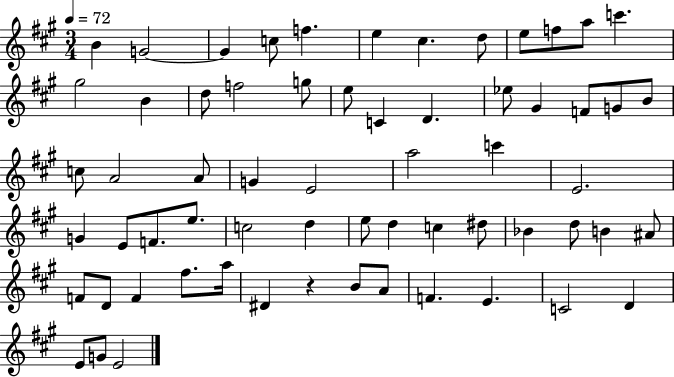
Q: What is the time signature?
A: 3/4